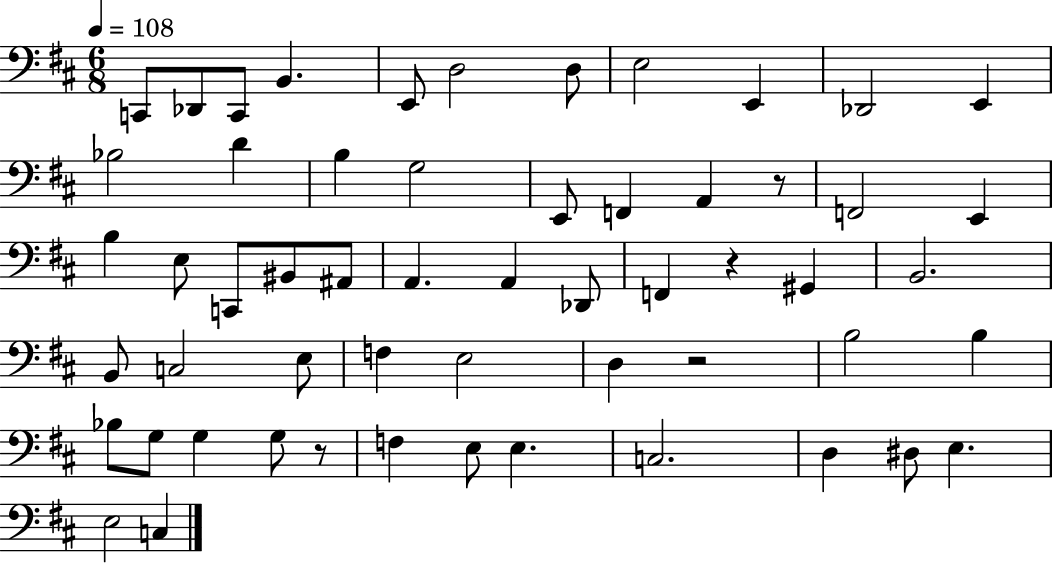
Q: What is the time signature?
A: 6/8